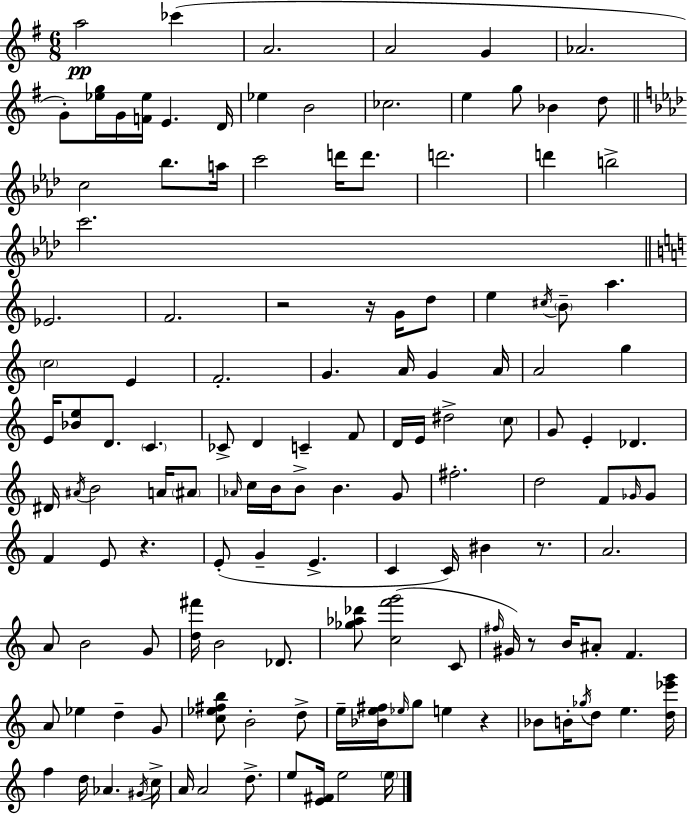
X:1
T:
M:6/8
L:1/8
K:Em
!pp!a4 (_c'2 | A6 | A4 G2 | _A6 |
.G) [_eg]/2 G/2 [=F_e]/2 =E3 D/2 | _e2 B4 | _c6 | e2 g _B2 d ||
K:Ab
c4 b3/2 =a/2 | c'4 =d'/2 =d'3/2 | =d'6 | =d'2 !accent!=b4 |
c'6 ||
K:Am
_E6 | F6 | z4 z/2 G/2 d | e2 {/^c/2} !tenuto!B a3 |
c4 E2 | .F6 | G3 A/2 G2 A/2 | A4 g2 |
E/2 [_Be] D3/2 C3 | !accent!_C D2 !tenuto!=C2 F | D/2 E/2 !accent!^d4 c | G .E2 _D3 |
^D/2 {/^A/2} B4 =A/2 ^A | {_A/2} c/2 B/2 !accent!B B3 G | .^f6 | d4 F {_G/2} _G |
F2 E z3 | (.E !tenuto!G2 !accent!E3 | C2 C/2) ^B2 z3/2 | A6 |
A B4 G | [d^f']/2 B4 _D3/2 | [_g_a_d'] ([cf'=g']4 C | {^f/2} ^G/2) z B/2 .^A =F3 |
A _e2 !tenuto!d2 G | [c_e^fb] .B4 !accent!d | !tenuto!e/2 [_Be^f]/2 {_e/2} g =e2 z2 | _B .=B/2 {/_g/2} d e3 [d_e'=g']/2 |
f2 d/2 _A3 {/^G/2} !accent!c/2 | A/2 A4 !accent!d3/2 | e [E^F]/2 e4 e/2 |]